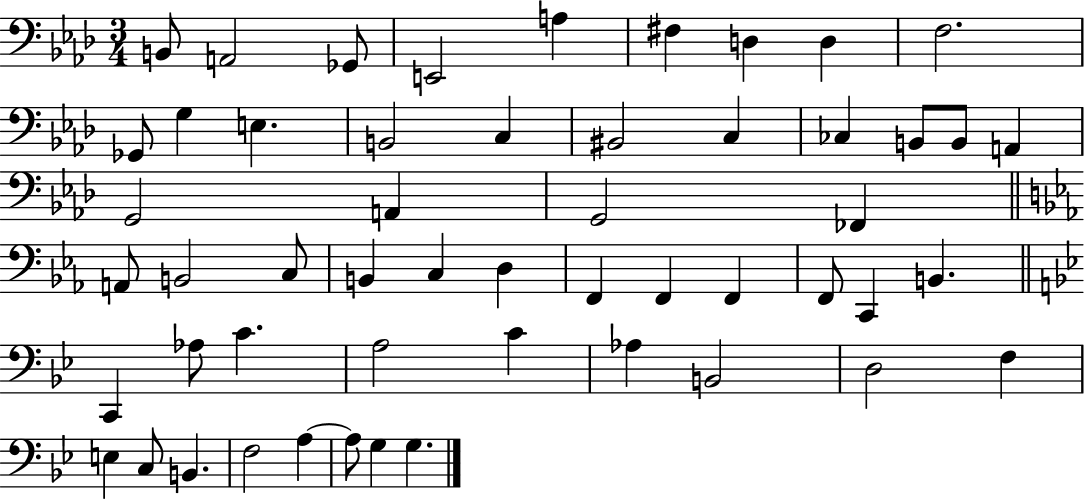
{
  \clef bass
  \numericTimeSignature
  \time 3/4
  \key aes \major
  b,8 a,2 ges,8 | e,2 a4 | fis4 d4 d4 | f2. | \break ges,8 g4 e4. | b,2 c4 | bis,2 c4 | ces4 b,8 b,8 a,4 | \break g,2 a,4 | g,2 fes,4 | \bar "||" \break \key c \minor a,8 b,2 c8 | b,4 c4 d4 | f,4 f,4 f,4 | f,8 c,4 b,4. | \break \bar "||" \break \key bes \major c,4 aes8 c'4. | a2 c'4 | aes4 b,2 | d2 f4 | \break e4 c8 b,4. | f2 a4~ | a8 g4 g4. | \bar "|."
}